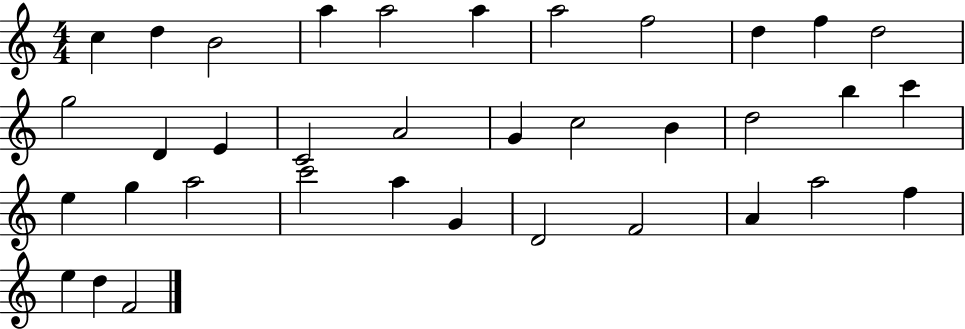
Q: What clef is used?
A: treble